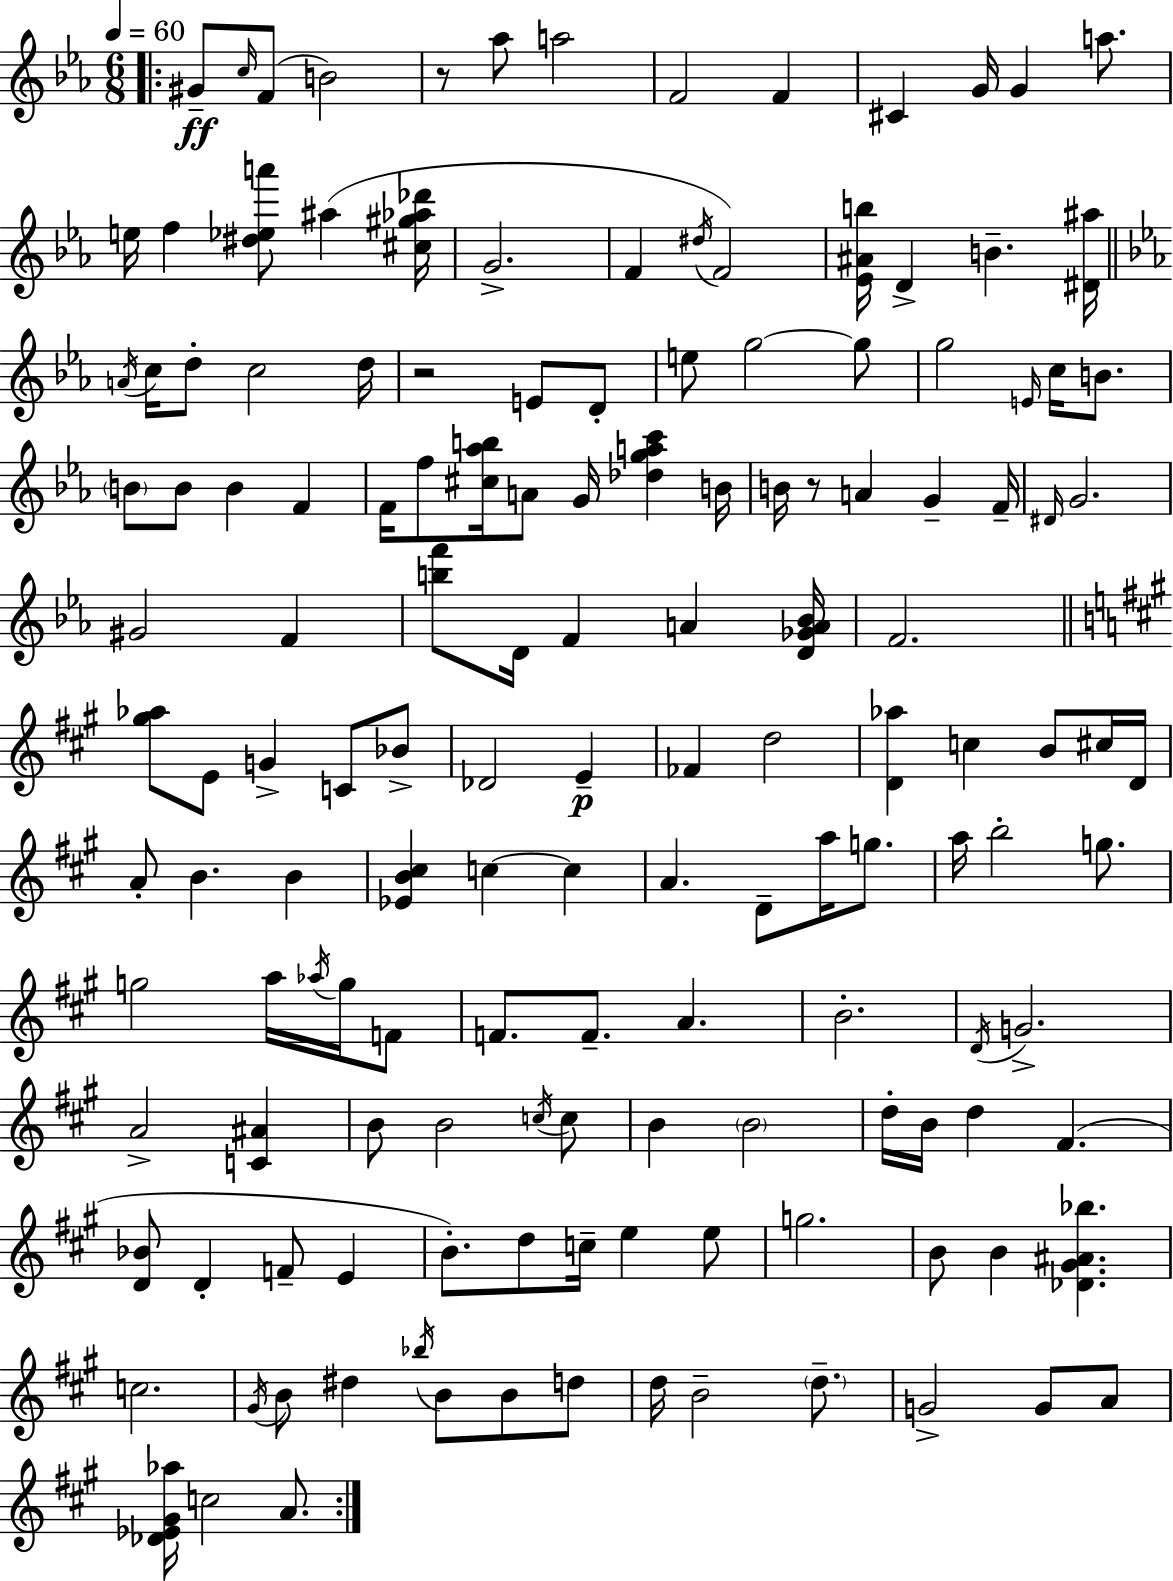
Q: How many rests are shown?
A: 3